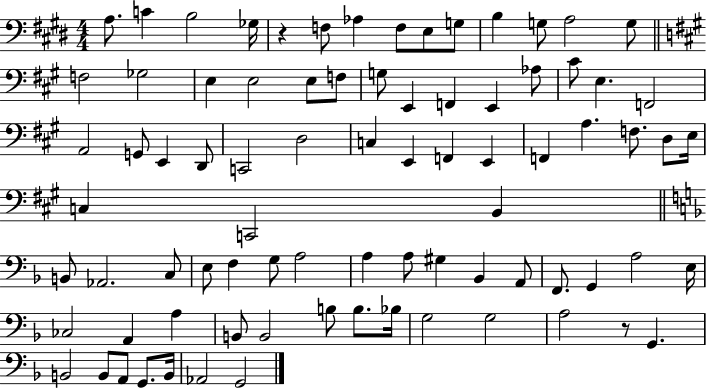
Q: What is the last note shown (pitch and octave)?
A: G2